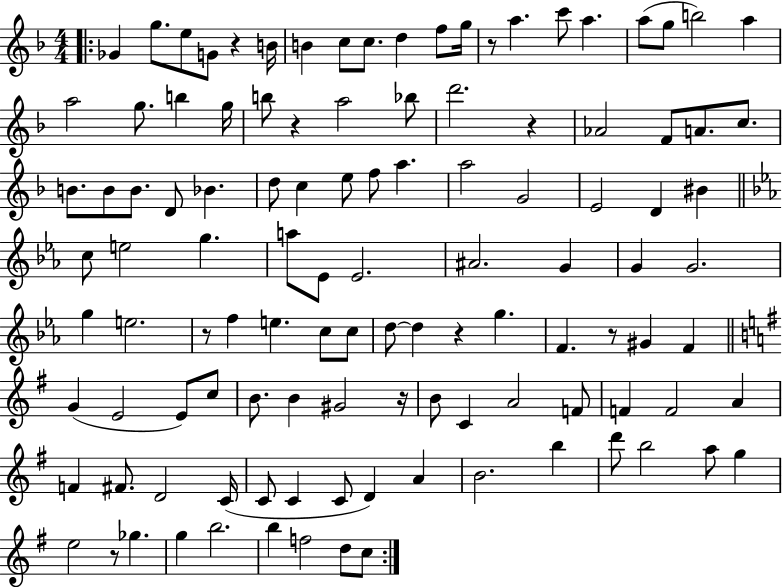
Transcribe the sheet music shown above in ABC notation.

X:1
T:
M:4/4
L:1/8
K:F
|: _G2 =g3/2 e =G z2 =B/2 | =B2 c c3/2 d2 f g/2 | z a3 c' a3 | (a g =b4) a2 |
a4 g3/2 =b2 g/2 | =b z2 a4 _b | d'6 z2 | _A4 F =A3/2 c3/2 |
=B3/2 =B =B3/2 D _B3 | d c2 e f a3 | a4 G4 | E4 D2 ^B2 ||
K:Eb
c =e4 g3 | =a E E6 | ^A6 G2 | G2 G6 |
g2 =e6 | z f2 =e3 c c | d- d2 z2 g3 | F3 z ^G2 F2 ||
K:G
(G2 E4 E) c | B3/2 B2 ^G4 z/2 | B C2 A4 =F | =F2 =F4 A2 |
=F2 ^F3/2 D4 (C/2 | C C2 C D2) A2 | B6 b2 | d' b4 a g2 |
e4 z _g3 | g2 b6 | b2 =f4 d c :|